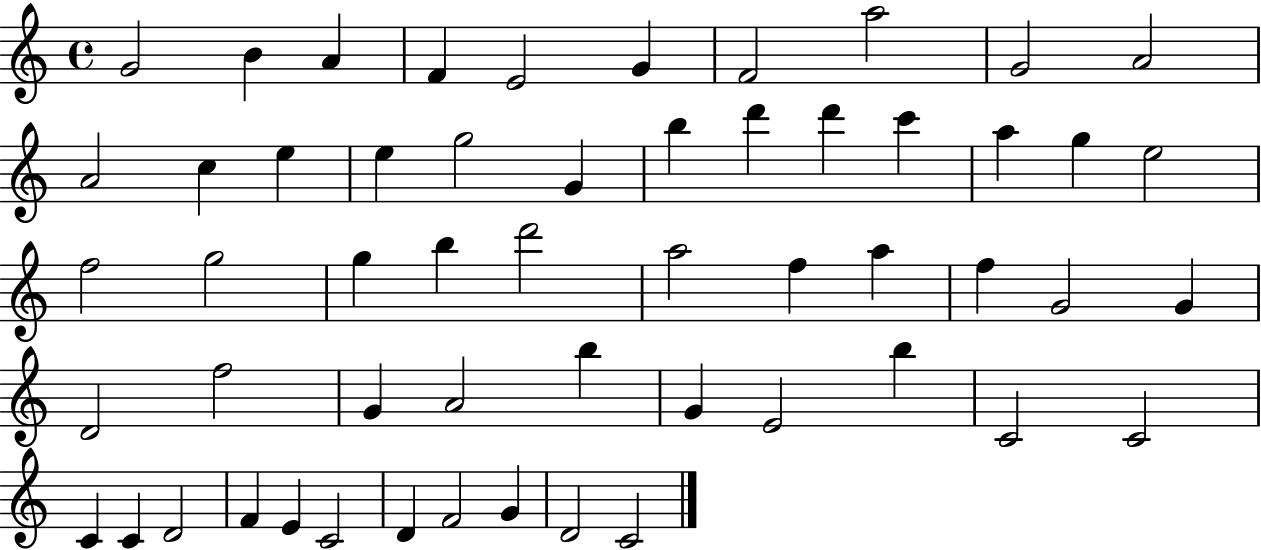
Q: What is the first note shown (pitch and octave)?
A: G4